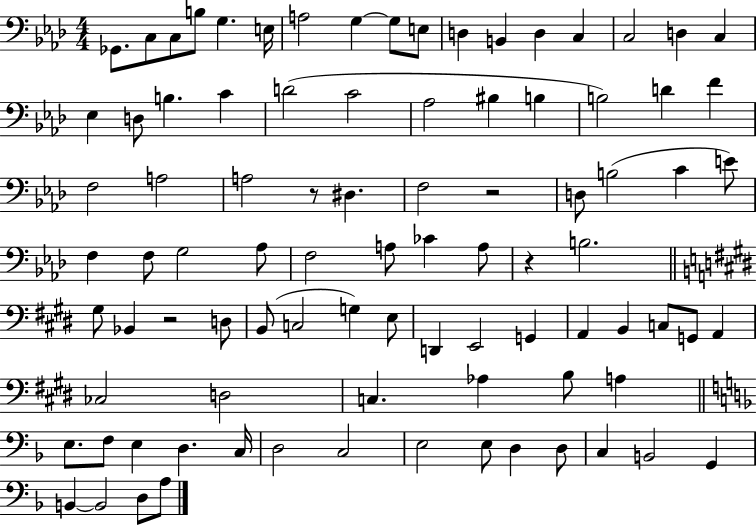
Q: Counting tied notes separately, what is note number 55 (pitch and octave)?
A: D2